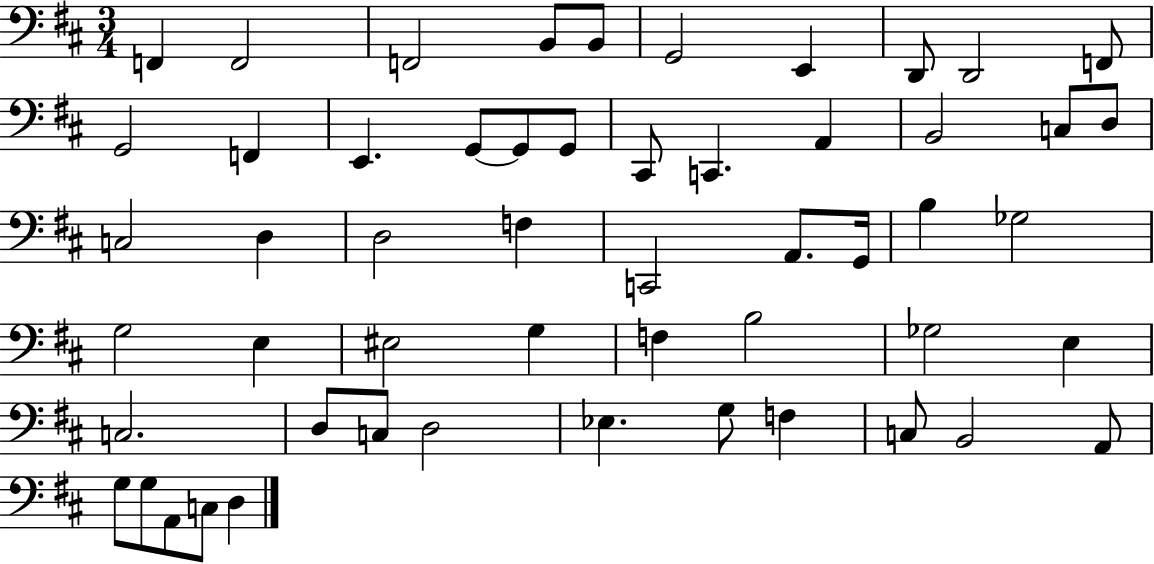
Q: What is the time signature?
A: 3/4